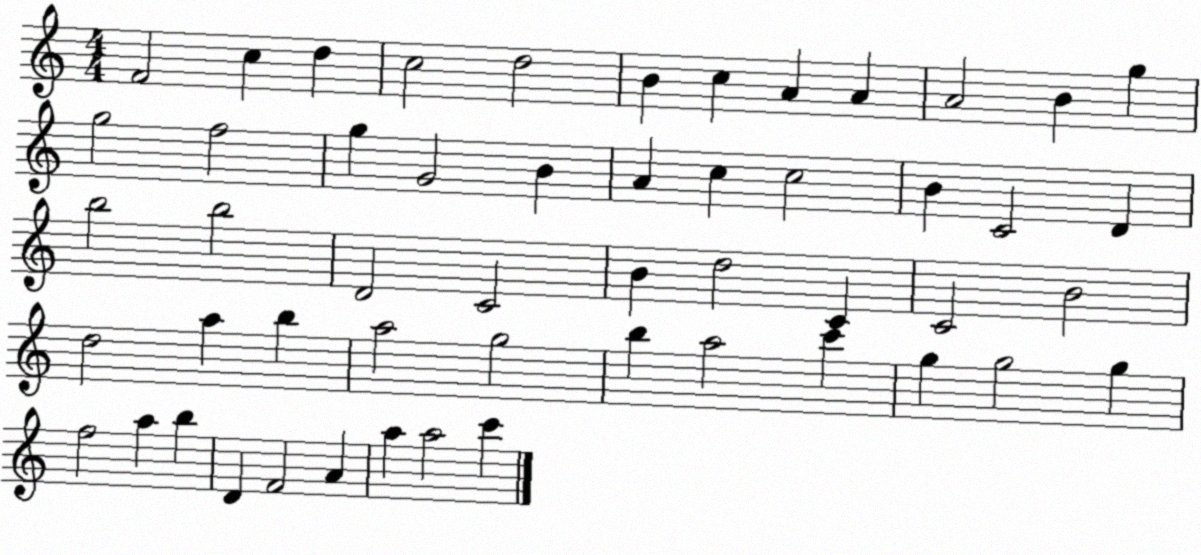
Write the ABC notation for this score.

X:1
T:
M:4/4
L:1/8
K:C
F4 c2 d2 | c4 d4 | B2 c2 A2 A2 | A4 B2 g2 |
g4 f4 | g2 G4 B2 | A2 c2 c4 | B2 C4 D2 |
b4 b4 | D4 C4 | B2 d4 C2 | C4 B4 |
d4 a2 b2 | a4 g4 | b2 a4 c'2 | g2 g4 g2 |
f4 a2 b2 | D2 F4 A2 | a2 a4 c'2 |]